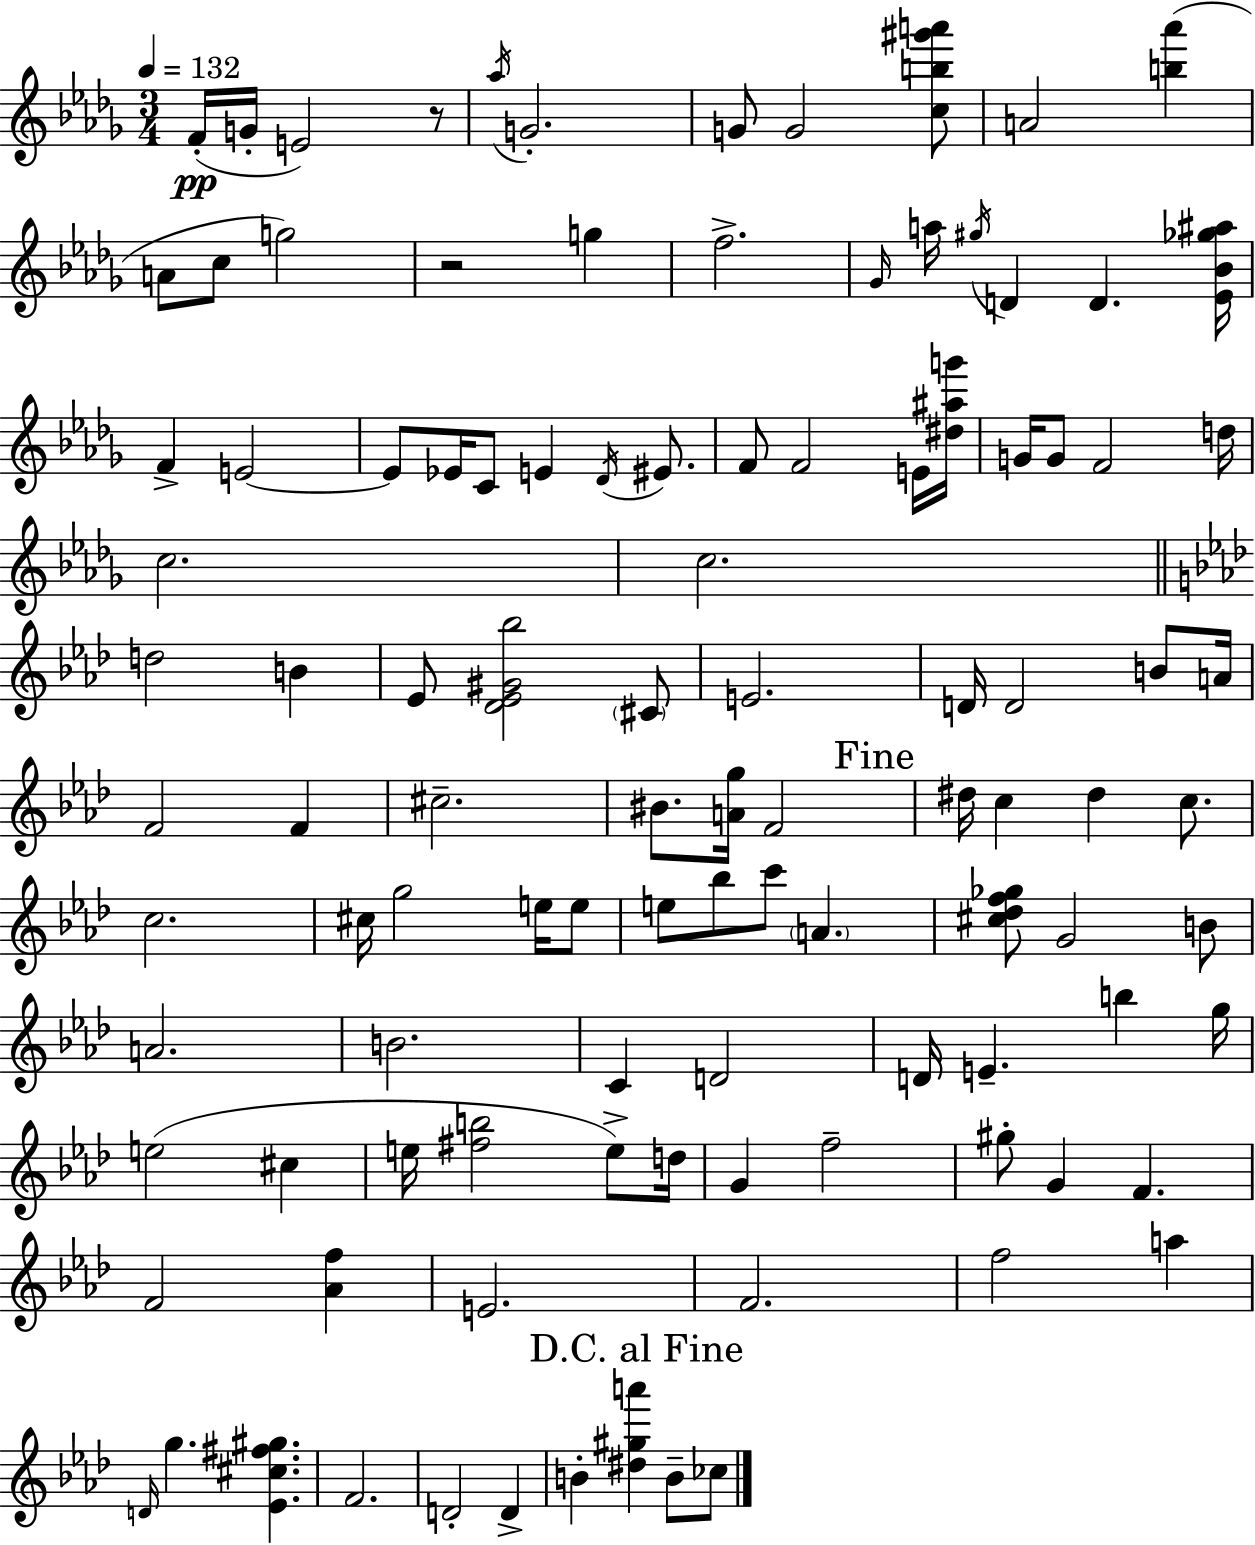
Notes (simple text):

F4/s G4/s E4/h R/e {Ab5/s} G4/h. G4/e G4/h [C5,B5,G#6,A6]/e A4/h [B5,Ab6]/q A4/e C5/e G5/h R/h G5/q F5/h. {Gb4/s} A5/s {G#5/s} D4/q D4/q. [Eb4,Bb4,Gb5,A#5]/s F4/q E4/h E4/e Eb4/s C4/e E4/q {Db4/s} E#4/e. F4/e F4/h E4/s [D#5,A#5,G6]/s G4/s G4/e F4/h D5/s C5/h. C5/h. D5/h B4/q Eb4/e [Db4,Eb4,G#4,Bb5]/h C#4/e E4/h. D4/s D4/h B4/e A4/s F4/h F4/q C#5/h. B#4/e. [A4,G5]/s F4/h D#5/s C5/q D#5/q C5/e. C5/h. C#5/s G5/h E5/s E5/e E5/e Bb5/e C6/e A4/q. [C#5,Db5,F5,Gb5]/e G4/h B4/e A4/h. B4/h. C4/q D4/h D4/s E4/q. B5/q G5/s E5/h C#5/q E5/s [F#5,B5]/h E5/e D5/s G4/q F5/h G#5/e G4/q F4/q. F4/h [Ab4,F5]/q E4/h. F4/h. F5/h A5/q {D4/s} G5/q. [Eb4,C#5,F#5,G#5]/q. F4/h. D4/h D4/q B4/q [D#5,G#5,A6]/q B4/e Cb5/e